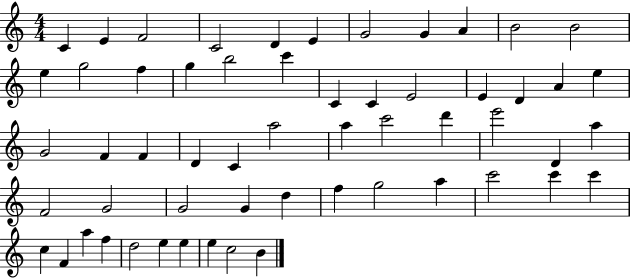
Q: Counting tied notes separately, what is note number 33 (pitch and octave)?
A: D6